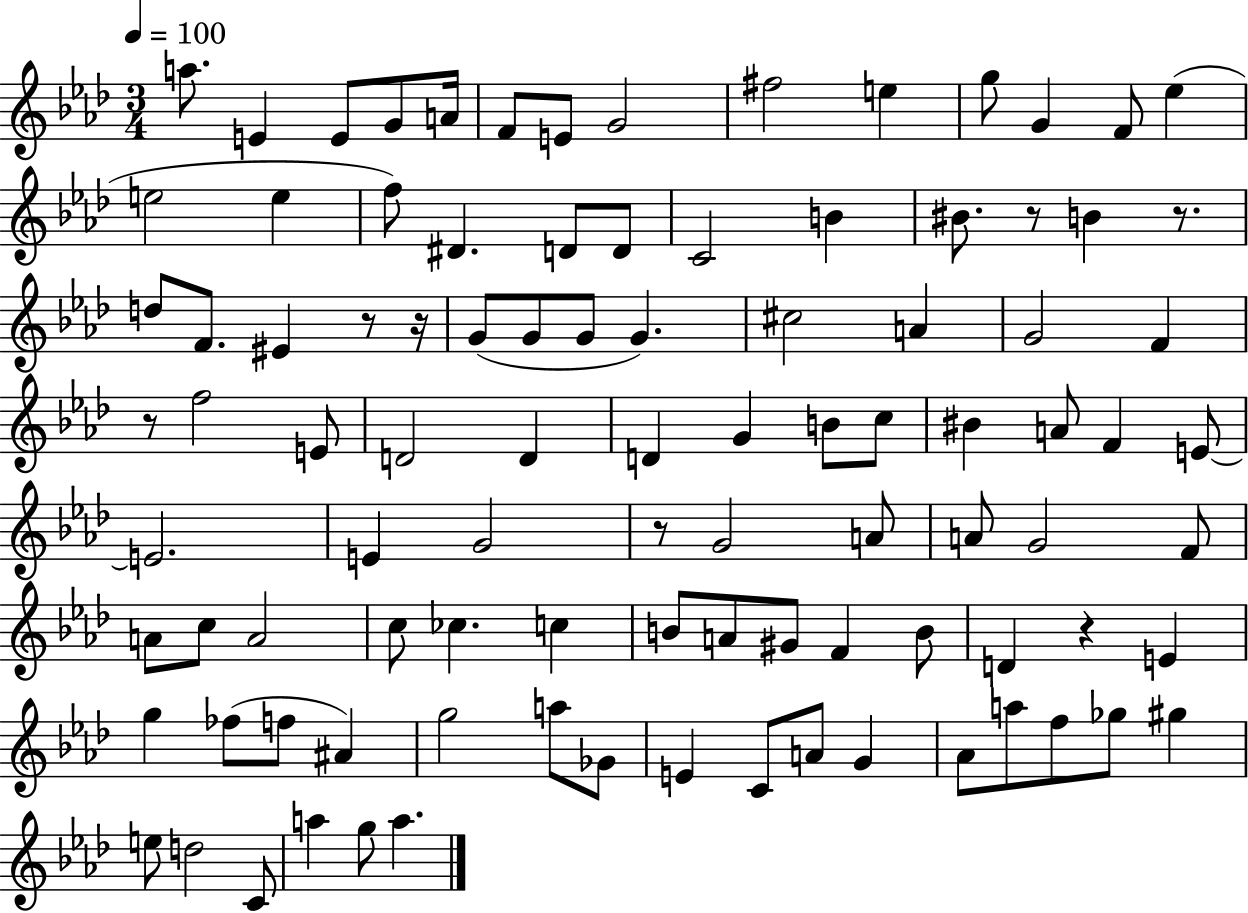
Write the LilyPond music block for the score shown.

{
  \clef treble
  \numericTimeSignature
  \time 3/4
  \key aes \major
  \tempo 4 = 100
  a''8. e'4 e'8 g'8 a'16 | f'8 e'8 g'2 | fis''2 e''4 | g''8 g'4 f'8 ees''4( | \break e''2 e''4 | f''8) dis'4. d'8 d'8 | c'2 b'4 | bis'8. r8 b'4 r8. | \break d''8 f'8. eis'4 r8 r16 | g'8( g'8 g'8 g'4.) | cis''2 a'4 | g'2 f'4 | \break r8 f''2 e'8 | d'2 d'4 | d'4 g'4 b'8 c''8 | bis'4 a'8 f'4 e'8~ | \break e'2. | e'4 g'2 | r8 g'2 a'8 | a'8 g'2 f'8 | \break a'8 c''8 a'2 | c''8 ces''4. c''4 | b'8 a'8 gis'8 f'4 b'8 | d'4 r4 e'4 | \break g''4 fes''8( f''8 ais'4) | g''2 a''8 ges'8 | e'4 c'8 a'8 g'4 | aes'8 a''8 f''8 ges''8 gis''4 | \break e''8 d''2 c'8 | a''4 g''8 a''4. | \bar "|."
}